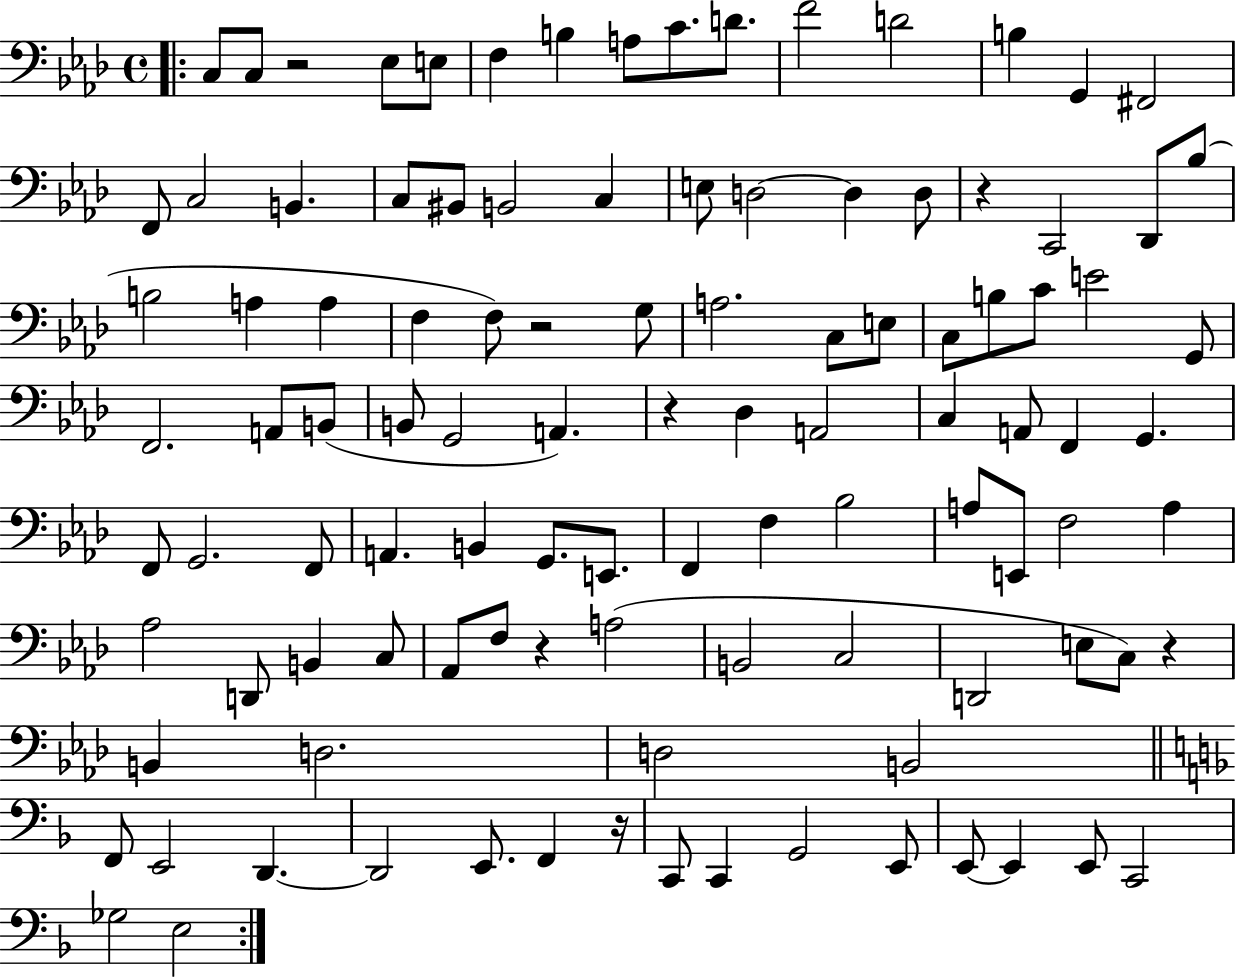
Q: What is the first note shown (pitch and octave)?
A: C3